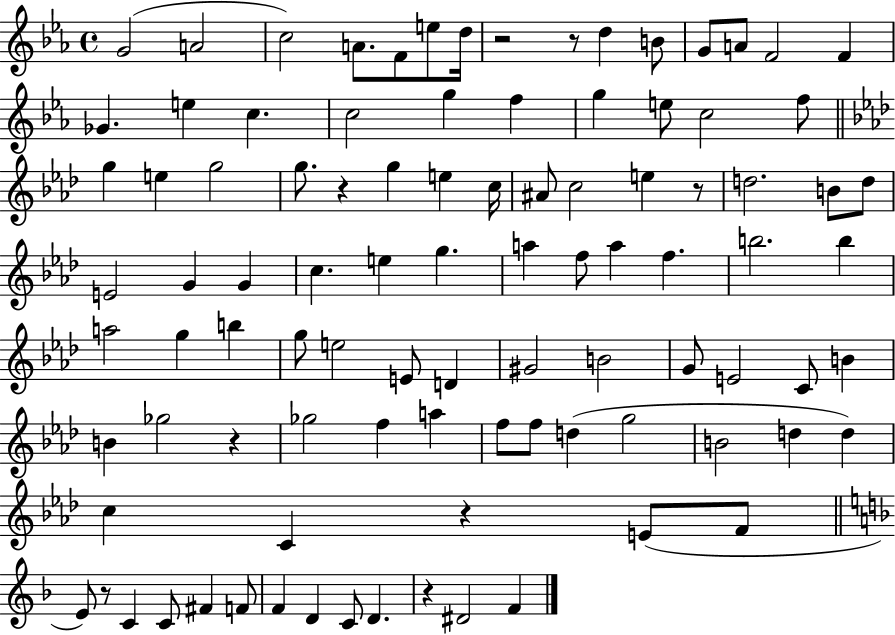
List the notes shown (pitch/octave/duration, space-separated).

G4/h A4/h C5/h A4/e. F4/e E5/e D5/s R/h R/e D5/q B4/e G4/e A4/e F4/h F4/q Gb4/q. E5/q C5/q. C5/h G5/q F5/q G5/q E5/e C5/h F5/e G5/q E5/q G5/h G5/e. R/q G5/q E5/q C5/s A#4/e C5/h E5/q R/e D5/h. B4/e D5/e E4/h G4/q G4/q C5/q. E5/q G5/q. A5/q F5/e A5/q F5/q. B5/h. B5/q A5/h G5/q B5/q G5/e E5/h E4/e D4/q G#4/h B4/h G4/e E4/h C4/e B4/q B4/q Gb5/h R/q Gb5/h F5/q A5/q F5/e F5/e D5/q G5/h B4/h D5/q D5/q C5/q C4/q R/q E4/e F4/e E4/e R/e C4/q C4/e F#4/q F4/e F4/q D4/q C4/e D4/q. R/q D#4/h F4/q